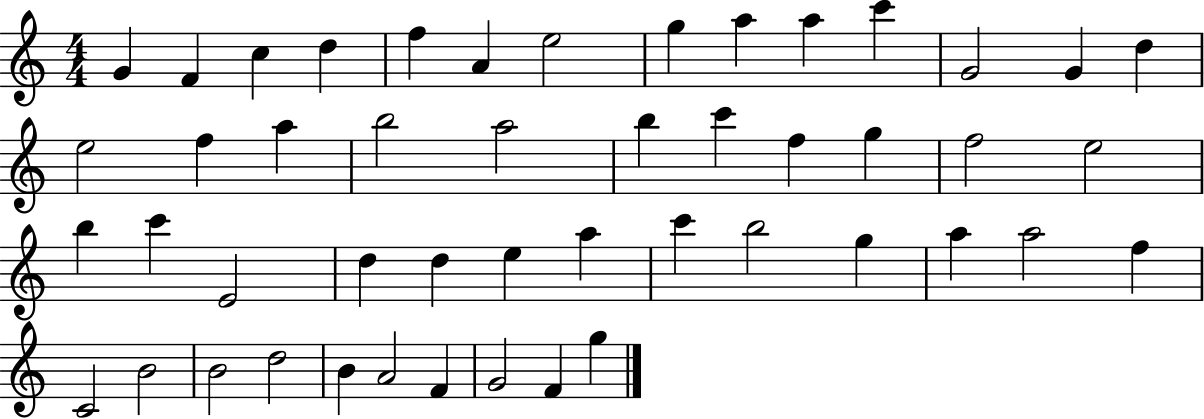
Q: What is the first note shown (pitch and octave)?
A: G4